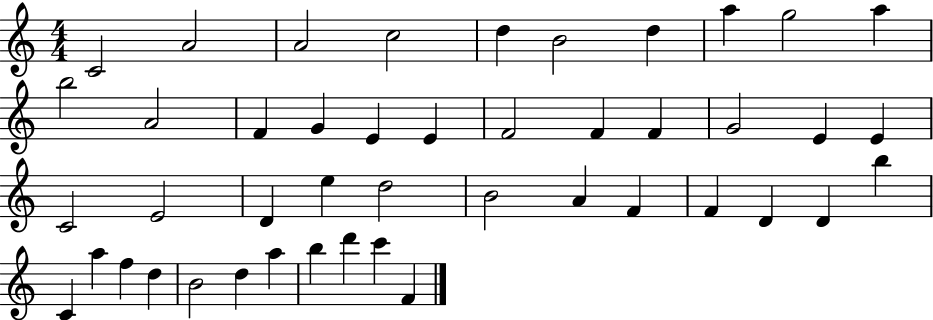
X:1
T:
M:4/4
L:1/8
K:C
C4 A4 | A4 c4 | d2 B4 d2 | a2 g4 a2 |
b4 A4 | F2 G2 E2 E2 | F4 F2 F2 | G4 E2 E2 |
C4 E4 | D2 e2 d4 | B4 A2 F2 | F2 D2 D2 b2 |
C2 a2 f2 d2 | B4 d2 a2 | b2 d'2 c'2 F2 |]